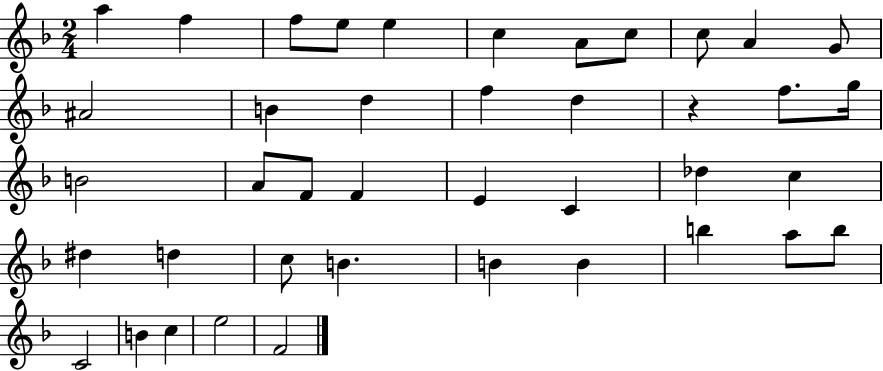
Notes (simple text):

A5/q F5/q F5/e E5/e E5/q C5/q A4/e C5/e C5/e A4/q G4/e A#4/h B4/q D5/q F5/q D5/q R/q F5/e. G5/s B4/h A4/e F4/e F4/q E4/q C4/q Db5/q C5/q D#5/q D5/q C5/e B4/q. B4/q B4/q B5/q A5/e B5/e C4/h B4/q C5/q E5/h F4/h